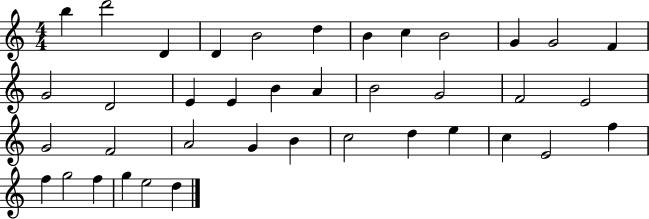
{
  \clef treble
  \numericTimeSignature
  \time 4/4
  \key c \major
  b''4 d'''2 d'4 | d'4 b'2 d''4 | b'4 c''4 b'2 | g'4 g'2 f'4 | \break g'2 d'2 | e'4 e'4 b'4 a'4 | b'2 g'2 | f'2 e'2 | \break g'2 f'2 | a'2 g'4 b'4 | c''2 d''4 e''4 | c''4 e'2 f''4 | \break f''4 g''2 f''4 | g''4 e''2 d''4 | \bar "|."
}